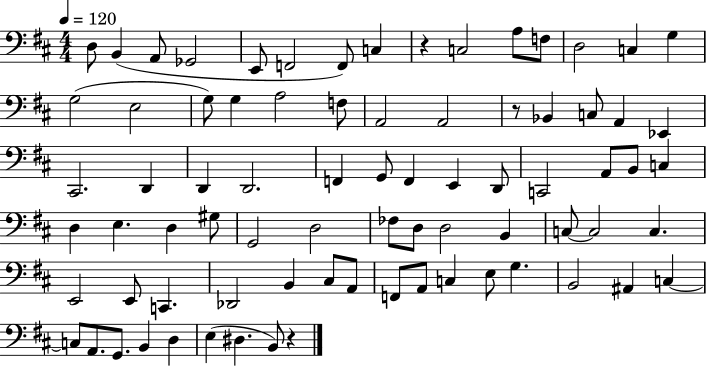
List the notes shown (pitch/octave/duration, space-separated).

D3/e B2/q A2/e Gb2/h E2/e F2/h F2/e C3/q R/q C3/h A3/e F3/e D3/h C3/q G3/q G3/h E3/h G3/e G3/q A3/h F3/e A2/h A2/h R/e Bb2/q C3/e A2/q Eb2/q C#2/h. D2/q D2/q D2/h. F2/q G2/e F2/q E2/q D2/e C2/h A2/e B2/e C3/q D3/q E3/q. D3/q G#3/e G2/h D3/h Fb3/e D3/e D3/h B2/q C3/e C3/h C3/q. E2/h E2/e C2/q. Db2/h B2/q C#3/e A2/e F2/e A2/e C3/q E3/e G3/q. B2/h A#2/q C3/q C3/e A2/e. G2/e. B2/q D3/q E3/q D#3/q. B2/e R/q